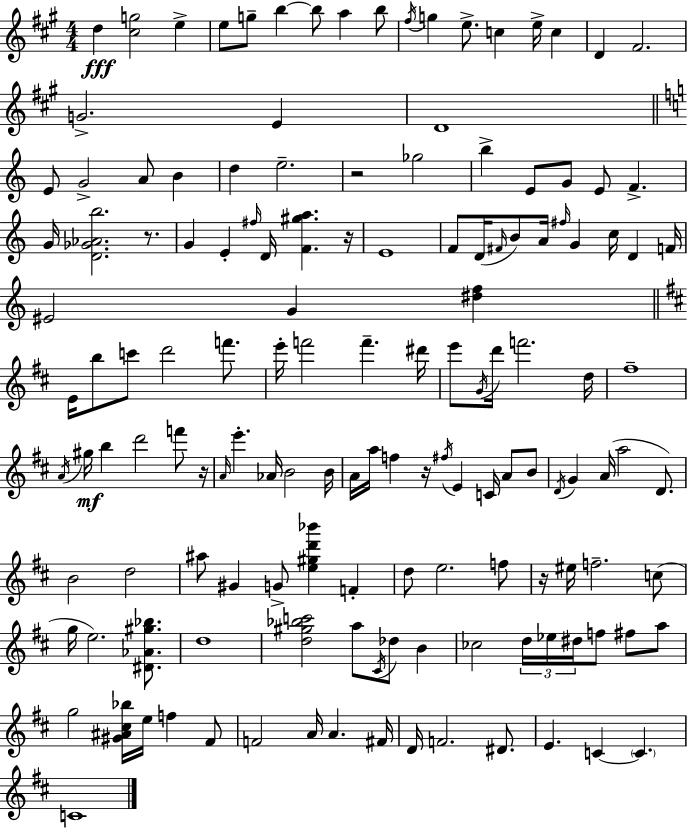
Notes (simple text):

D5/q [C#5,G5]/h E5/q E5/e G5/e B5/q B5/e A5/q B5/e {F#5/s} G5/q E5/e. C5/q E5/s C5/q D4/q F#4/h. G4/h. E4/q D4/w E4/e G4/h A4/e B4/q D5/q E5/h. R/h Gb5/h B5/q E4/e G4/e E4/e F4/q. G4/s [D4,Gb4,Ab4,B5]/h. R/e. G4/q E4/q {F#5/s} D4/s [F4,G#5,A5]/q. R/s E4/w F4/e D4/s {F#4/s} B4/e A4/s {F#5/s} G4/q C5/s D4/q F4/s E#4/h G4/q [D#5,F5]/q E4/s B5/e C6/e D6/h F6/e. E6/s F6/h F6/q. D#6/s E6/e {G4/s} D6/s F6/h. D5/s F#5/w {A4/s} G#5/s B5/q D6/h F6/e R/s {A4/s} E6/q. Ab4/s B4/h B4/s A4/s A5/s F5/q R/s {F#5/s} E4/q C4/s A4/e B4/e {D4/s} G4/q A4/s A5/h D4/e. B4/h D5/h A#5/e G#4/q G4/e [E5,G#5,D6,Bb6]/q F4/q D5/e E5/h. F5/e R/s E#5/s F5/h. C5/e G5/s E5/h. [D#4,Ab4,G#5,Bb5]/e. D5/w [D5,G#5,Bb5,C6]/h A5/e {C#4/s} Db5/e B4/q Cb5/h 3(D5/s Eb5/s D#5/s) F5/e F#5/e A5/e G5/h [G#4,A#4,C#5,Bb5]/s E5/s F5/q F#4/e F4/h A4/s A4/q. F#4/s D4/s F4/h. D#4/e. E4/q. C4/q C4/q. C4/w